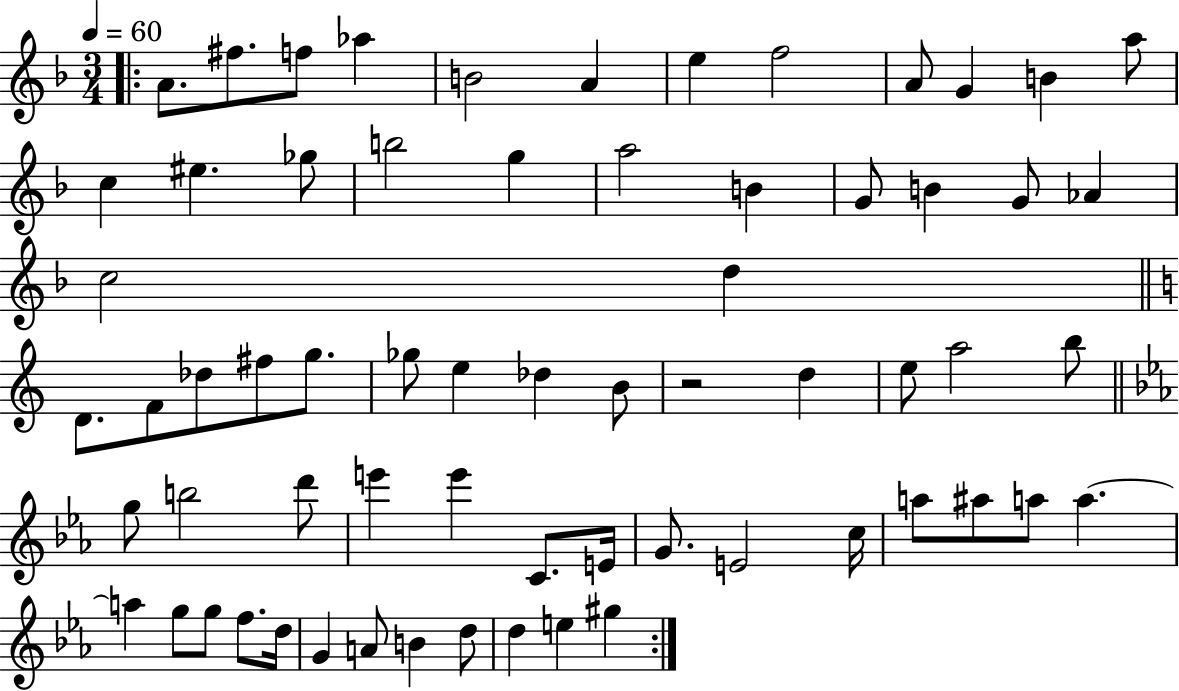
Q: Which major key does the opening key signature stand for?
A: F major